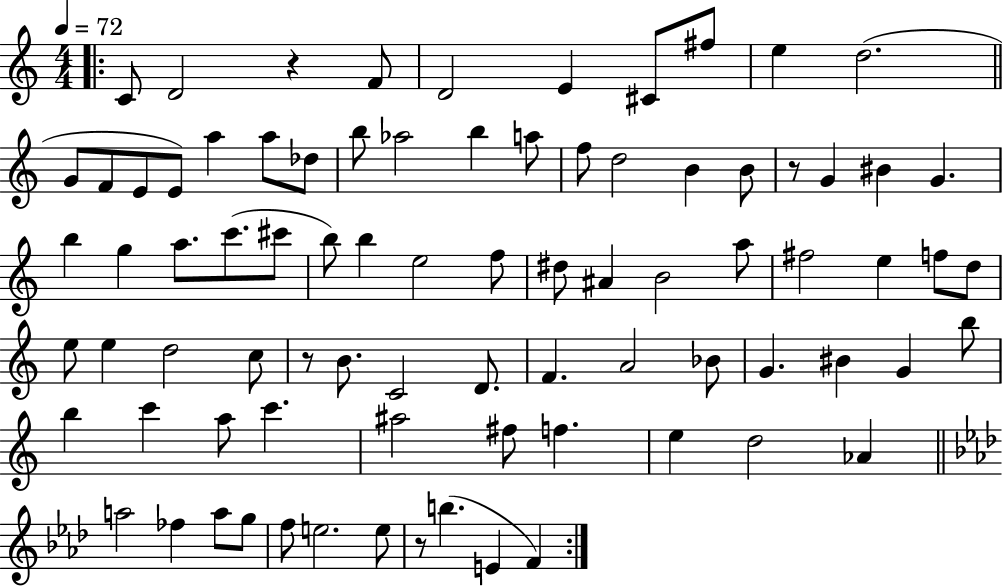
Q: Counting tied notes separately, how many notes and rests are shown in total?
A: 82